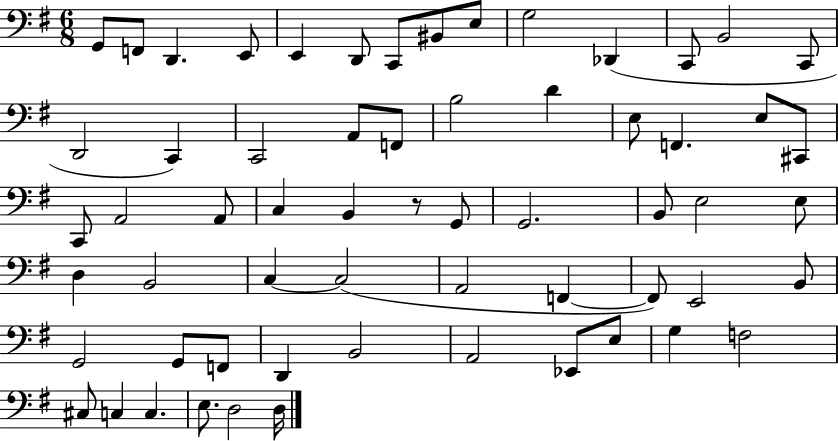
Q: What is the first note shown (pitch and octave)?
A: G2